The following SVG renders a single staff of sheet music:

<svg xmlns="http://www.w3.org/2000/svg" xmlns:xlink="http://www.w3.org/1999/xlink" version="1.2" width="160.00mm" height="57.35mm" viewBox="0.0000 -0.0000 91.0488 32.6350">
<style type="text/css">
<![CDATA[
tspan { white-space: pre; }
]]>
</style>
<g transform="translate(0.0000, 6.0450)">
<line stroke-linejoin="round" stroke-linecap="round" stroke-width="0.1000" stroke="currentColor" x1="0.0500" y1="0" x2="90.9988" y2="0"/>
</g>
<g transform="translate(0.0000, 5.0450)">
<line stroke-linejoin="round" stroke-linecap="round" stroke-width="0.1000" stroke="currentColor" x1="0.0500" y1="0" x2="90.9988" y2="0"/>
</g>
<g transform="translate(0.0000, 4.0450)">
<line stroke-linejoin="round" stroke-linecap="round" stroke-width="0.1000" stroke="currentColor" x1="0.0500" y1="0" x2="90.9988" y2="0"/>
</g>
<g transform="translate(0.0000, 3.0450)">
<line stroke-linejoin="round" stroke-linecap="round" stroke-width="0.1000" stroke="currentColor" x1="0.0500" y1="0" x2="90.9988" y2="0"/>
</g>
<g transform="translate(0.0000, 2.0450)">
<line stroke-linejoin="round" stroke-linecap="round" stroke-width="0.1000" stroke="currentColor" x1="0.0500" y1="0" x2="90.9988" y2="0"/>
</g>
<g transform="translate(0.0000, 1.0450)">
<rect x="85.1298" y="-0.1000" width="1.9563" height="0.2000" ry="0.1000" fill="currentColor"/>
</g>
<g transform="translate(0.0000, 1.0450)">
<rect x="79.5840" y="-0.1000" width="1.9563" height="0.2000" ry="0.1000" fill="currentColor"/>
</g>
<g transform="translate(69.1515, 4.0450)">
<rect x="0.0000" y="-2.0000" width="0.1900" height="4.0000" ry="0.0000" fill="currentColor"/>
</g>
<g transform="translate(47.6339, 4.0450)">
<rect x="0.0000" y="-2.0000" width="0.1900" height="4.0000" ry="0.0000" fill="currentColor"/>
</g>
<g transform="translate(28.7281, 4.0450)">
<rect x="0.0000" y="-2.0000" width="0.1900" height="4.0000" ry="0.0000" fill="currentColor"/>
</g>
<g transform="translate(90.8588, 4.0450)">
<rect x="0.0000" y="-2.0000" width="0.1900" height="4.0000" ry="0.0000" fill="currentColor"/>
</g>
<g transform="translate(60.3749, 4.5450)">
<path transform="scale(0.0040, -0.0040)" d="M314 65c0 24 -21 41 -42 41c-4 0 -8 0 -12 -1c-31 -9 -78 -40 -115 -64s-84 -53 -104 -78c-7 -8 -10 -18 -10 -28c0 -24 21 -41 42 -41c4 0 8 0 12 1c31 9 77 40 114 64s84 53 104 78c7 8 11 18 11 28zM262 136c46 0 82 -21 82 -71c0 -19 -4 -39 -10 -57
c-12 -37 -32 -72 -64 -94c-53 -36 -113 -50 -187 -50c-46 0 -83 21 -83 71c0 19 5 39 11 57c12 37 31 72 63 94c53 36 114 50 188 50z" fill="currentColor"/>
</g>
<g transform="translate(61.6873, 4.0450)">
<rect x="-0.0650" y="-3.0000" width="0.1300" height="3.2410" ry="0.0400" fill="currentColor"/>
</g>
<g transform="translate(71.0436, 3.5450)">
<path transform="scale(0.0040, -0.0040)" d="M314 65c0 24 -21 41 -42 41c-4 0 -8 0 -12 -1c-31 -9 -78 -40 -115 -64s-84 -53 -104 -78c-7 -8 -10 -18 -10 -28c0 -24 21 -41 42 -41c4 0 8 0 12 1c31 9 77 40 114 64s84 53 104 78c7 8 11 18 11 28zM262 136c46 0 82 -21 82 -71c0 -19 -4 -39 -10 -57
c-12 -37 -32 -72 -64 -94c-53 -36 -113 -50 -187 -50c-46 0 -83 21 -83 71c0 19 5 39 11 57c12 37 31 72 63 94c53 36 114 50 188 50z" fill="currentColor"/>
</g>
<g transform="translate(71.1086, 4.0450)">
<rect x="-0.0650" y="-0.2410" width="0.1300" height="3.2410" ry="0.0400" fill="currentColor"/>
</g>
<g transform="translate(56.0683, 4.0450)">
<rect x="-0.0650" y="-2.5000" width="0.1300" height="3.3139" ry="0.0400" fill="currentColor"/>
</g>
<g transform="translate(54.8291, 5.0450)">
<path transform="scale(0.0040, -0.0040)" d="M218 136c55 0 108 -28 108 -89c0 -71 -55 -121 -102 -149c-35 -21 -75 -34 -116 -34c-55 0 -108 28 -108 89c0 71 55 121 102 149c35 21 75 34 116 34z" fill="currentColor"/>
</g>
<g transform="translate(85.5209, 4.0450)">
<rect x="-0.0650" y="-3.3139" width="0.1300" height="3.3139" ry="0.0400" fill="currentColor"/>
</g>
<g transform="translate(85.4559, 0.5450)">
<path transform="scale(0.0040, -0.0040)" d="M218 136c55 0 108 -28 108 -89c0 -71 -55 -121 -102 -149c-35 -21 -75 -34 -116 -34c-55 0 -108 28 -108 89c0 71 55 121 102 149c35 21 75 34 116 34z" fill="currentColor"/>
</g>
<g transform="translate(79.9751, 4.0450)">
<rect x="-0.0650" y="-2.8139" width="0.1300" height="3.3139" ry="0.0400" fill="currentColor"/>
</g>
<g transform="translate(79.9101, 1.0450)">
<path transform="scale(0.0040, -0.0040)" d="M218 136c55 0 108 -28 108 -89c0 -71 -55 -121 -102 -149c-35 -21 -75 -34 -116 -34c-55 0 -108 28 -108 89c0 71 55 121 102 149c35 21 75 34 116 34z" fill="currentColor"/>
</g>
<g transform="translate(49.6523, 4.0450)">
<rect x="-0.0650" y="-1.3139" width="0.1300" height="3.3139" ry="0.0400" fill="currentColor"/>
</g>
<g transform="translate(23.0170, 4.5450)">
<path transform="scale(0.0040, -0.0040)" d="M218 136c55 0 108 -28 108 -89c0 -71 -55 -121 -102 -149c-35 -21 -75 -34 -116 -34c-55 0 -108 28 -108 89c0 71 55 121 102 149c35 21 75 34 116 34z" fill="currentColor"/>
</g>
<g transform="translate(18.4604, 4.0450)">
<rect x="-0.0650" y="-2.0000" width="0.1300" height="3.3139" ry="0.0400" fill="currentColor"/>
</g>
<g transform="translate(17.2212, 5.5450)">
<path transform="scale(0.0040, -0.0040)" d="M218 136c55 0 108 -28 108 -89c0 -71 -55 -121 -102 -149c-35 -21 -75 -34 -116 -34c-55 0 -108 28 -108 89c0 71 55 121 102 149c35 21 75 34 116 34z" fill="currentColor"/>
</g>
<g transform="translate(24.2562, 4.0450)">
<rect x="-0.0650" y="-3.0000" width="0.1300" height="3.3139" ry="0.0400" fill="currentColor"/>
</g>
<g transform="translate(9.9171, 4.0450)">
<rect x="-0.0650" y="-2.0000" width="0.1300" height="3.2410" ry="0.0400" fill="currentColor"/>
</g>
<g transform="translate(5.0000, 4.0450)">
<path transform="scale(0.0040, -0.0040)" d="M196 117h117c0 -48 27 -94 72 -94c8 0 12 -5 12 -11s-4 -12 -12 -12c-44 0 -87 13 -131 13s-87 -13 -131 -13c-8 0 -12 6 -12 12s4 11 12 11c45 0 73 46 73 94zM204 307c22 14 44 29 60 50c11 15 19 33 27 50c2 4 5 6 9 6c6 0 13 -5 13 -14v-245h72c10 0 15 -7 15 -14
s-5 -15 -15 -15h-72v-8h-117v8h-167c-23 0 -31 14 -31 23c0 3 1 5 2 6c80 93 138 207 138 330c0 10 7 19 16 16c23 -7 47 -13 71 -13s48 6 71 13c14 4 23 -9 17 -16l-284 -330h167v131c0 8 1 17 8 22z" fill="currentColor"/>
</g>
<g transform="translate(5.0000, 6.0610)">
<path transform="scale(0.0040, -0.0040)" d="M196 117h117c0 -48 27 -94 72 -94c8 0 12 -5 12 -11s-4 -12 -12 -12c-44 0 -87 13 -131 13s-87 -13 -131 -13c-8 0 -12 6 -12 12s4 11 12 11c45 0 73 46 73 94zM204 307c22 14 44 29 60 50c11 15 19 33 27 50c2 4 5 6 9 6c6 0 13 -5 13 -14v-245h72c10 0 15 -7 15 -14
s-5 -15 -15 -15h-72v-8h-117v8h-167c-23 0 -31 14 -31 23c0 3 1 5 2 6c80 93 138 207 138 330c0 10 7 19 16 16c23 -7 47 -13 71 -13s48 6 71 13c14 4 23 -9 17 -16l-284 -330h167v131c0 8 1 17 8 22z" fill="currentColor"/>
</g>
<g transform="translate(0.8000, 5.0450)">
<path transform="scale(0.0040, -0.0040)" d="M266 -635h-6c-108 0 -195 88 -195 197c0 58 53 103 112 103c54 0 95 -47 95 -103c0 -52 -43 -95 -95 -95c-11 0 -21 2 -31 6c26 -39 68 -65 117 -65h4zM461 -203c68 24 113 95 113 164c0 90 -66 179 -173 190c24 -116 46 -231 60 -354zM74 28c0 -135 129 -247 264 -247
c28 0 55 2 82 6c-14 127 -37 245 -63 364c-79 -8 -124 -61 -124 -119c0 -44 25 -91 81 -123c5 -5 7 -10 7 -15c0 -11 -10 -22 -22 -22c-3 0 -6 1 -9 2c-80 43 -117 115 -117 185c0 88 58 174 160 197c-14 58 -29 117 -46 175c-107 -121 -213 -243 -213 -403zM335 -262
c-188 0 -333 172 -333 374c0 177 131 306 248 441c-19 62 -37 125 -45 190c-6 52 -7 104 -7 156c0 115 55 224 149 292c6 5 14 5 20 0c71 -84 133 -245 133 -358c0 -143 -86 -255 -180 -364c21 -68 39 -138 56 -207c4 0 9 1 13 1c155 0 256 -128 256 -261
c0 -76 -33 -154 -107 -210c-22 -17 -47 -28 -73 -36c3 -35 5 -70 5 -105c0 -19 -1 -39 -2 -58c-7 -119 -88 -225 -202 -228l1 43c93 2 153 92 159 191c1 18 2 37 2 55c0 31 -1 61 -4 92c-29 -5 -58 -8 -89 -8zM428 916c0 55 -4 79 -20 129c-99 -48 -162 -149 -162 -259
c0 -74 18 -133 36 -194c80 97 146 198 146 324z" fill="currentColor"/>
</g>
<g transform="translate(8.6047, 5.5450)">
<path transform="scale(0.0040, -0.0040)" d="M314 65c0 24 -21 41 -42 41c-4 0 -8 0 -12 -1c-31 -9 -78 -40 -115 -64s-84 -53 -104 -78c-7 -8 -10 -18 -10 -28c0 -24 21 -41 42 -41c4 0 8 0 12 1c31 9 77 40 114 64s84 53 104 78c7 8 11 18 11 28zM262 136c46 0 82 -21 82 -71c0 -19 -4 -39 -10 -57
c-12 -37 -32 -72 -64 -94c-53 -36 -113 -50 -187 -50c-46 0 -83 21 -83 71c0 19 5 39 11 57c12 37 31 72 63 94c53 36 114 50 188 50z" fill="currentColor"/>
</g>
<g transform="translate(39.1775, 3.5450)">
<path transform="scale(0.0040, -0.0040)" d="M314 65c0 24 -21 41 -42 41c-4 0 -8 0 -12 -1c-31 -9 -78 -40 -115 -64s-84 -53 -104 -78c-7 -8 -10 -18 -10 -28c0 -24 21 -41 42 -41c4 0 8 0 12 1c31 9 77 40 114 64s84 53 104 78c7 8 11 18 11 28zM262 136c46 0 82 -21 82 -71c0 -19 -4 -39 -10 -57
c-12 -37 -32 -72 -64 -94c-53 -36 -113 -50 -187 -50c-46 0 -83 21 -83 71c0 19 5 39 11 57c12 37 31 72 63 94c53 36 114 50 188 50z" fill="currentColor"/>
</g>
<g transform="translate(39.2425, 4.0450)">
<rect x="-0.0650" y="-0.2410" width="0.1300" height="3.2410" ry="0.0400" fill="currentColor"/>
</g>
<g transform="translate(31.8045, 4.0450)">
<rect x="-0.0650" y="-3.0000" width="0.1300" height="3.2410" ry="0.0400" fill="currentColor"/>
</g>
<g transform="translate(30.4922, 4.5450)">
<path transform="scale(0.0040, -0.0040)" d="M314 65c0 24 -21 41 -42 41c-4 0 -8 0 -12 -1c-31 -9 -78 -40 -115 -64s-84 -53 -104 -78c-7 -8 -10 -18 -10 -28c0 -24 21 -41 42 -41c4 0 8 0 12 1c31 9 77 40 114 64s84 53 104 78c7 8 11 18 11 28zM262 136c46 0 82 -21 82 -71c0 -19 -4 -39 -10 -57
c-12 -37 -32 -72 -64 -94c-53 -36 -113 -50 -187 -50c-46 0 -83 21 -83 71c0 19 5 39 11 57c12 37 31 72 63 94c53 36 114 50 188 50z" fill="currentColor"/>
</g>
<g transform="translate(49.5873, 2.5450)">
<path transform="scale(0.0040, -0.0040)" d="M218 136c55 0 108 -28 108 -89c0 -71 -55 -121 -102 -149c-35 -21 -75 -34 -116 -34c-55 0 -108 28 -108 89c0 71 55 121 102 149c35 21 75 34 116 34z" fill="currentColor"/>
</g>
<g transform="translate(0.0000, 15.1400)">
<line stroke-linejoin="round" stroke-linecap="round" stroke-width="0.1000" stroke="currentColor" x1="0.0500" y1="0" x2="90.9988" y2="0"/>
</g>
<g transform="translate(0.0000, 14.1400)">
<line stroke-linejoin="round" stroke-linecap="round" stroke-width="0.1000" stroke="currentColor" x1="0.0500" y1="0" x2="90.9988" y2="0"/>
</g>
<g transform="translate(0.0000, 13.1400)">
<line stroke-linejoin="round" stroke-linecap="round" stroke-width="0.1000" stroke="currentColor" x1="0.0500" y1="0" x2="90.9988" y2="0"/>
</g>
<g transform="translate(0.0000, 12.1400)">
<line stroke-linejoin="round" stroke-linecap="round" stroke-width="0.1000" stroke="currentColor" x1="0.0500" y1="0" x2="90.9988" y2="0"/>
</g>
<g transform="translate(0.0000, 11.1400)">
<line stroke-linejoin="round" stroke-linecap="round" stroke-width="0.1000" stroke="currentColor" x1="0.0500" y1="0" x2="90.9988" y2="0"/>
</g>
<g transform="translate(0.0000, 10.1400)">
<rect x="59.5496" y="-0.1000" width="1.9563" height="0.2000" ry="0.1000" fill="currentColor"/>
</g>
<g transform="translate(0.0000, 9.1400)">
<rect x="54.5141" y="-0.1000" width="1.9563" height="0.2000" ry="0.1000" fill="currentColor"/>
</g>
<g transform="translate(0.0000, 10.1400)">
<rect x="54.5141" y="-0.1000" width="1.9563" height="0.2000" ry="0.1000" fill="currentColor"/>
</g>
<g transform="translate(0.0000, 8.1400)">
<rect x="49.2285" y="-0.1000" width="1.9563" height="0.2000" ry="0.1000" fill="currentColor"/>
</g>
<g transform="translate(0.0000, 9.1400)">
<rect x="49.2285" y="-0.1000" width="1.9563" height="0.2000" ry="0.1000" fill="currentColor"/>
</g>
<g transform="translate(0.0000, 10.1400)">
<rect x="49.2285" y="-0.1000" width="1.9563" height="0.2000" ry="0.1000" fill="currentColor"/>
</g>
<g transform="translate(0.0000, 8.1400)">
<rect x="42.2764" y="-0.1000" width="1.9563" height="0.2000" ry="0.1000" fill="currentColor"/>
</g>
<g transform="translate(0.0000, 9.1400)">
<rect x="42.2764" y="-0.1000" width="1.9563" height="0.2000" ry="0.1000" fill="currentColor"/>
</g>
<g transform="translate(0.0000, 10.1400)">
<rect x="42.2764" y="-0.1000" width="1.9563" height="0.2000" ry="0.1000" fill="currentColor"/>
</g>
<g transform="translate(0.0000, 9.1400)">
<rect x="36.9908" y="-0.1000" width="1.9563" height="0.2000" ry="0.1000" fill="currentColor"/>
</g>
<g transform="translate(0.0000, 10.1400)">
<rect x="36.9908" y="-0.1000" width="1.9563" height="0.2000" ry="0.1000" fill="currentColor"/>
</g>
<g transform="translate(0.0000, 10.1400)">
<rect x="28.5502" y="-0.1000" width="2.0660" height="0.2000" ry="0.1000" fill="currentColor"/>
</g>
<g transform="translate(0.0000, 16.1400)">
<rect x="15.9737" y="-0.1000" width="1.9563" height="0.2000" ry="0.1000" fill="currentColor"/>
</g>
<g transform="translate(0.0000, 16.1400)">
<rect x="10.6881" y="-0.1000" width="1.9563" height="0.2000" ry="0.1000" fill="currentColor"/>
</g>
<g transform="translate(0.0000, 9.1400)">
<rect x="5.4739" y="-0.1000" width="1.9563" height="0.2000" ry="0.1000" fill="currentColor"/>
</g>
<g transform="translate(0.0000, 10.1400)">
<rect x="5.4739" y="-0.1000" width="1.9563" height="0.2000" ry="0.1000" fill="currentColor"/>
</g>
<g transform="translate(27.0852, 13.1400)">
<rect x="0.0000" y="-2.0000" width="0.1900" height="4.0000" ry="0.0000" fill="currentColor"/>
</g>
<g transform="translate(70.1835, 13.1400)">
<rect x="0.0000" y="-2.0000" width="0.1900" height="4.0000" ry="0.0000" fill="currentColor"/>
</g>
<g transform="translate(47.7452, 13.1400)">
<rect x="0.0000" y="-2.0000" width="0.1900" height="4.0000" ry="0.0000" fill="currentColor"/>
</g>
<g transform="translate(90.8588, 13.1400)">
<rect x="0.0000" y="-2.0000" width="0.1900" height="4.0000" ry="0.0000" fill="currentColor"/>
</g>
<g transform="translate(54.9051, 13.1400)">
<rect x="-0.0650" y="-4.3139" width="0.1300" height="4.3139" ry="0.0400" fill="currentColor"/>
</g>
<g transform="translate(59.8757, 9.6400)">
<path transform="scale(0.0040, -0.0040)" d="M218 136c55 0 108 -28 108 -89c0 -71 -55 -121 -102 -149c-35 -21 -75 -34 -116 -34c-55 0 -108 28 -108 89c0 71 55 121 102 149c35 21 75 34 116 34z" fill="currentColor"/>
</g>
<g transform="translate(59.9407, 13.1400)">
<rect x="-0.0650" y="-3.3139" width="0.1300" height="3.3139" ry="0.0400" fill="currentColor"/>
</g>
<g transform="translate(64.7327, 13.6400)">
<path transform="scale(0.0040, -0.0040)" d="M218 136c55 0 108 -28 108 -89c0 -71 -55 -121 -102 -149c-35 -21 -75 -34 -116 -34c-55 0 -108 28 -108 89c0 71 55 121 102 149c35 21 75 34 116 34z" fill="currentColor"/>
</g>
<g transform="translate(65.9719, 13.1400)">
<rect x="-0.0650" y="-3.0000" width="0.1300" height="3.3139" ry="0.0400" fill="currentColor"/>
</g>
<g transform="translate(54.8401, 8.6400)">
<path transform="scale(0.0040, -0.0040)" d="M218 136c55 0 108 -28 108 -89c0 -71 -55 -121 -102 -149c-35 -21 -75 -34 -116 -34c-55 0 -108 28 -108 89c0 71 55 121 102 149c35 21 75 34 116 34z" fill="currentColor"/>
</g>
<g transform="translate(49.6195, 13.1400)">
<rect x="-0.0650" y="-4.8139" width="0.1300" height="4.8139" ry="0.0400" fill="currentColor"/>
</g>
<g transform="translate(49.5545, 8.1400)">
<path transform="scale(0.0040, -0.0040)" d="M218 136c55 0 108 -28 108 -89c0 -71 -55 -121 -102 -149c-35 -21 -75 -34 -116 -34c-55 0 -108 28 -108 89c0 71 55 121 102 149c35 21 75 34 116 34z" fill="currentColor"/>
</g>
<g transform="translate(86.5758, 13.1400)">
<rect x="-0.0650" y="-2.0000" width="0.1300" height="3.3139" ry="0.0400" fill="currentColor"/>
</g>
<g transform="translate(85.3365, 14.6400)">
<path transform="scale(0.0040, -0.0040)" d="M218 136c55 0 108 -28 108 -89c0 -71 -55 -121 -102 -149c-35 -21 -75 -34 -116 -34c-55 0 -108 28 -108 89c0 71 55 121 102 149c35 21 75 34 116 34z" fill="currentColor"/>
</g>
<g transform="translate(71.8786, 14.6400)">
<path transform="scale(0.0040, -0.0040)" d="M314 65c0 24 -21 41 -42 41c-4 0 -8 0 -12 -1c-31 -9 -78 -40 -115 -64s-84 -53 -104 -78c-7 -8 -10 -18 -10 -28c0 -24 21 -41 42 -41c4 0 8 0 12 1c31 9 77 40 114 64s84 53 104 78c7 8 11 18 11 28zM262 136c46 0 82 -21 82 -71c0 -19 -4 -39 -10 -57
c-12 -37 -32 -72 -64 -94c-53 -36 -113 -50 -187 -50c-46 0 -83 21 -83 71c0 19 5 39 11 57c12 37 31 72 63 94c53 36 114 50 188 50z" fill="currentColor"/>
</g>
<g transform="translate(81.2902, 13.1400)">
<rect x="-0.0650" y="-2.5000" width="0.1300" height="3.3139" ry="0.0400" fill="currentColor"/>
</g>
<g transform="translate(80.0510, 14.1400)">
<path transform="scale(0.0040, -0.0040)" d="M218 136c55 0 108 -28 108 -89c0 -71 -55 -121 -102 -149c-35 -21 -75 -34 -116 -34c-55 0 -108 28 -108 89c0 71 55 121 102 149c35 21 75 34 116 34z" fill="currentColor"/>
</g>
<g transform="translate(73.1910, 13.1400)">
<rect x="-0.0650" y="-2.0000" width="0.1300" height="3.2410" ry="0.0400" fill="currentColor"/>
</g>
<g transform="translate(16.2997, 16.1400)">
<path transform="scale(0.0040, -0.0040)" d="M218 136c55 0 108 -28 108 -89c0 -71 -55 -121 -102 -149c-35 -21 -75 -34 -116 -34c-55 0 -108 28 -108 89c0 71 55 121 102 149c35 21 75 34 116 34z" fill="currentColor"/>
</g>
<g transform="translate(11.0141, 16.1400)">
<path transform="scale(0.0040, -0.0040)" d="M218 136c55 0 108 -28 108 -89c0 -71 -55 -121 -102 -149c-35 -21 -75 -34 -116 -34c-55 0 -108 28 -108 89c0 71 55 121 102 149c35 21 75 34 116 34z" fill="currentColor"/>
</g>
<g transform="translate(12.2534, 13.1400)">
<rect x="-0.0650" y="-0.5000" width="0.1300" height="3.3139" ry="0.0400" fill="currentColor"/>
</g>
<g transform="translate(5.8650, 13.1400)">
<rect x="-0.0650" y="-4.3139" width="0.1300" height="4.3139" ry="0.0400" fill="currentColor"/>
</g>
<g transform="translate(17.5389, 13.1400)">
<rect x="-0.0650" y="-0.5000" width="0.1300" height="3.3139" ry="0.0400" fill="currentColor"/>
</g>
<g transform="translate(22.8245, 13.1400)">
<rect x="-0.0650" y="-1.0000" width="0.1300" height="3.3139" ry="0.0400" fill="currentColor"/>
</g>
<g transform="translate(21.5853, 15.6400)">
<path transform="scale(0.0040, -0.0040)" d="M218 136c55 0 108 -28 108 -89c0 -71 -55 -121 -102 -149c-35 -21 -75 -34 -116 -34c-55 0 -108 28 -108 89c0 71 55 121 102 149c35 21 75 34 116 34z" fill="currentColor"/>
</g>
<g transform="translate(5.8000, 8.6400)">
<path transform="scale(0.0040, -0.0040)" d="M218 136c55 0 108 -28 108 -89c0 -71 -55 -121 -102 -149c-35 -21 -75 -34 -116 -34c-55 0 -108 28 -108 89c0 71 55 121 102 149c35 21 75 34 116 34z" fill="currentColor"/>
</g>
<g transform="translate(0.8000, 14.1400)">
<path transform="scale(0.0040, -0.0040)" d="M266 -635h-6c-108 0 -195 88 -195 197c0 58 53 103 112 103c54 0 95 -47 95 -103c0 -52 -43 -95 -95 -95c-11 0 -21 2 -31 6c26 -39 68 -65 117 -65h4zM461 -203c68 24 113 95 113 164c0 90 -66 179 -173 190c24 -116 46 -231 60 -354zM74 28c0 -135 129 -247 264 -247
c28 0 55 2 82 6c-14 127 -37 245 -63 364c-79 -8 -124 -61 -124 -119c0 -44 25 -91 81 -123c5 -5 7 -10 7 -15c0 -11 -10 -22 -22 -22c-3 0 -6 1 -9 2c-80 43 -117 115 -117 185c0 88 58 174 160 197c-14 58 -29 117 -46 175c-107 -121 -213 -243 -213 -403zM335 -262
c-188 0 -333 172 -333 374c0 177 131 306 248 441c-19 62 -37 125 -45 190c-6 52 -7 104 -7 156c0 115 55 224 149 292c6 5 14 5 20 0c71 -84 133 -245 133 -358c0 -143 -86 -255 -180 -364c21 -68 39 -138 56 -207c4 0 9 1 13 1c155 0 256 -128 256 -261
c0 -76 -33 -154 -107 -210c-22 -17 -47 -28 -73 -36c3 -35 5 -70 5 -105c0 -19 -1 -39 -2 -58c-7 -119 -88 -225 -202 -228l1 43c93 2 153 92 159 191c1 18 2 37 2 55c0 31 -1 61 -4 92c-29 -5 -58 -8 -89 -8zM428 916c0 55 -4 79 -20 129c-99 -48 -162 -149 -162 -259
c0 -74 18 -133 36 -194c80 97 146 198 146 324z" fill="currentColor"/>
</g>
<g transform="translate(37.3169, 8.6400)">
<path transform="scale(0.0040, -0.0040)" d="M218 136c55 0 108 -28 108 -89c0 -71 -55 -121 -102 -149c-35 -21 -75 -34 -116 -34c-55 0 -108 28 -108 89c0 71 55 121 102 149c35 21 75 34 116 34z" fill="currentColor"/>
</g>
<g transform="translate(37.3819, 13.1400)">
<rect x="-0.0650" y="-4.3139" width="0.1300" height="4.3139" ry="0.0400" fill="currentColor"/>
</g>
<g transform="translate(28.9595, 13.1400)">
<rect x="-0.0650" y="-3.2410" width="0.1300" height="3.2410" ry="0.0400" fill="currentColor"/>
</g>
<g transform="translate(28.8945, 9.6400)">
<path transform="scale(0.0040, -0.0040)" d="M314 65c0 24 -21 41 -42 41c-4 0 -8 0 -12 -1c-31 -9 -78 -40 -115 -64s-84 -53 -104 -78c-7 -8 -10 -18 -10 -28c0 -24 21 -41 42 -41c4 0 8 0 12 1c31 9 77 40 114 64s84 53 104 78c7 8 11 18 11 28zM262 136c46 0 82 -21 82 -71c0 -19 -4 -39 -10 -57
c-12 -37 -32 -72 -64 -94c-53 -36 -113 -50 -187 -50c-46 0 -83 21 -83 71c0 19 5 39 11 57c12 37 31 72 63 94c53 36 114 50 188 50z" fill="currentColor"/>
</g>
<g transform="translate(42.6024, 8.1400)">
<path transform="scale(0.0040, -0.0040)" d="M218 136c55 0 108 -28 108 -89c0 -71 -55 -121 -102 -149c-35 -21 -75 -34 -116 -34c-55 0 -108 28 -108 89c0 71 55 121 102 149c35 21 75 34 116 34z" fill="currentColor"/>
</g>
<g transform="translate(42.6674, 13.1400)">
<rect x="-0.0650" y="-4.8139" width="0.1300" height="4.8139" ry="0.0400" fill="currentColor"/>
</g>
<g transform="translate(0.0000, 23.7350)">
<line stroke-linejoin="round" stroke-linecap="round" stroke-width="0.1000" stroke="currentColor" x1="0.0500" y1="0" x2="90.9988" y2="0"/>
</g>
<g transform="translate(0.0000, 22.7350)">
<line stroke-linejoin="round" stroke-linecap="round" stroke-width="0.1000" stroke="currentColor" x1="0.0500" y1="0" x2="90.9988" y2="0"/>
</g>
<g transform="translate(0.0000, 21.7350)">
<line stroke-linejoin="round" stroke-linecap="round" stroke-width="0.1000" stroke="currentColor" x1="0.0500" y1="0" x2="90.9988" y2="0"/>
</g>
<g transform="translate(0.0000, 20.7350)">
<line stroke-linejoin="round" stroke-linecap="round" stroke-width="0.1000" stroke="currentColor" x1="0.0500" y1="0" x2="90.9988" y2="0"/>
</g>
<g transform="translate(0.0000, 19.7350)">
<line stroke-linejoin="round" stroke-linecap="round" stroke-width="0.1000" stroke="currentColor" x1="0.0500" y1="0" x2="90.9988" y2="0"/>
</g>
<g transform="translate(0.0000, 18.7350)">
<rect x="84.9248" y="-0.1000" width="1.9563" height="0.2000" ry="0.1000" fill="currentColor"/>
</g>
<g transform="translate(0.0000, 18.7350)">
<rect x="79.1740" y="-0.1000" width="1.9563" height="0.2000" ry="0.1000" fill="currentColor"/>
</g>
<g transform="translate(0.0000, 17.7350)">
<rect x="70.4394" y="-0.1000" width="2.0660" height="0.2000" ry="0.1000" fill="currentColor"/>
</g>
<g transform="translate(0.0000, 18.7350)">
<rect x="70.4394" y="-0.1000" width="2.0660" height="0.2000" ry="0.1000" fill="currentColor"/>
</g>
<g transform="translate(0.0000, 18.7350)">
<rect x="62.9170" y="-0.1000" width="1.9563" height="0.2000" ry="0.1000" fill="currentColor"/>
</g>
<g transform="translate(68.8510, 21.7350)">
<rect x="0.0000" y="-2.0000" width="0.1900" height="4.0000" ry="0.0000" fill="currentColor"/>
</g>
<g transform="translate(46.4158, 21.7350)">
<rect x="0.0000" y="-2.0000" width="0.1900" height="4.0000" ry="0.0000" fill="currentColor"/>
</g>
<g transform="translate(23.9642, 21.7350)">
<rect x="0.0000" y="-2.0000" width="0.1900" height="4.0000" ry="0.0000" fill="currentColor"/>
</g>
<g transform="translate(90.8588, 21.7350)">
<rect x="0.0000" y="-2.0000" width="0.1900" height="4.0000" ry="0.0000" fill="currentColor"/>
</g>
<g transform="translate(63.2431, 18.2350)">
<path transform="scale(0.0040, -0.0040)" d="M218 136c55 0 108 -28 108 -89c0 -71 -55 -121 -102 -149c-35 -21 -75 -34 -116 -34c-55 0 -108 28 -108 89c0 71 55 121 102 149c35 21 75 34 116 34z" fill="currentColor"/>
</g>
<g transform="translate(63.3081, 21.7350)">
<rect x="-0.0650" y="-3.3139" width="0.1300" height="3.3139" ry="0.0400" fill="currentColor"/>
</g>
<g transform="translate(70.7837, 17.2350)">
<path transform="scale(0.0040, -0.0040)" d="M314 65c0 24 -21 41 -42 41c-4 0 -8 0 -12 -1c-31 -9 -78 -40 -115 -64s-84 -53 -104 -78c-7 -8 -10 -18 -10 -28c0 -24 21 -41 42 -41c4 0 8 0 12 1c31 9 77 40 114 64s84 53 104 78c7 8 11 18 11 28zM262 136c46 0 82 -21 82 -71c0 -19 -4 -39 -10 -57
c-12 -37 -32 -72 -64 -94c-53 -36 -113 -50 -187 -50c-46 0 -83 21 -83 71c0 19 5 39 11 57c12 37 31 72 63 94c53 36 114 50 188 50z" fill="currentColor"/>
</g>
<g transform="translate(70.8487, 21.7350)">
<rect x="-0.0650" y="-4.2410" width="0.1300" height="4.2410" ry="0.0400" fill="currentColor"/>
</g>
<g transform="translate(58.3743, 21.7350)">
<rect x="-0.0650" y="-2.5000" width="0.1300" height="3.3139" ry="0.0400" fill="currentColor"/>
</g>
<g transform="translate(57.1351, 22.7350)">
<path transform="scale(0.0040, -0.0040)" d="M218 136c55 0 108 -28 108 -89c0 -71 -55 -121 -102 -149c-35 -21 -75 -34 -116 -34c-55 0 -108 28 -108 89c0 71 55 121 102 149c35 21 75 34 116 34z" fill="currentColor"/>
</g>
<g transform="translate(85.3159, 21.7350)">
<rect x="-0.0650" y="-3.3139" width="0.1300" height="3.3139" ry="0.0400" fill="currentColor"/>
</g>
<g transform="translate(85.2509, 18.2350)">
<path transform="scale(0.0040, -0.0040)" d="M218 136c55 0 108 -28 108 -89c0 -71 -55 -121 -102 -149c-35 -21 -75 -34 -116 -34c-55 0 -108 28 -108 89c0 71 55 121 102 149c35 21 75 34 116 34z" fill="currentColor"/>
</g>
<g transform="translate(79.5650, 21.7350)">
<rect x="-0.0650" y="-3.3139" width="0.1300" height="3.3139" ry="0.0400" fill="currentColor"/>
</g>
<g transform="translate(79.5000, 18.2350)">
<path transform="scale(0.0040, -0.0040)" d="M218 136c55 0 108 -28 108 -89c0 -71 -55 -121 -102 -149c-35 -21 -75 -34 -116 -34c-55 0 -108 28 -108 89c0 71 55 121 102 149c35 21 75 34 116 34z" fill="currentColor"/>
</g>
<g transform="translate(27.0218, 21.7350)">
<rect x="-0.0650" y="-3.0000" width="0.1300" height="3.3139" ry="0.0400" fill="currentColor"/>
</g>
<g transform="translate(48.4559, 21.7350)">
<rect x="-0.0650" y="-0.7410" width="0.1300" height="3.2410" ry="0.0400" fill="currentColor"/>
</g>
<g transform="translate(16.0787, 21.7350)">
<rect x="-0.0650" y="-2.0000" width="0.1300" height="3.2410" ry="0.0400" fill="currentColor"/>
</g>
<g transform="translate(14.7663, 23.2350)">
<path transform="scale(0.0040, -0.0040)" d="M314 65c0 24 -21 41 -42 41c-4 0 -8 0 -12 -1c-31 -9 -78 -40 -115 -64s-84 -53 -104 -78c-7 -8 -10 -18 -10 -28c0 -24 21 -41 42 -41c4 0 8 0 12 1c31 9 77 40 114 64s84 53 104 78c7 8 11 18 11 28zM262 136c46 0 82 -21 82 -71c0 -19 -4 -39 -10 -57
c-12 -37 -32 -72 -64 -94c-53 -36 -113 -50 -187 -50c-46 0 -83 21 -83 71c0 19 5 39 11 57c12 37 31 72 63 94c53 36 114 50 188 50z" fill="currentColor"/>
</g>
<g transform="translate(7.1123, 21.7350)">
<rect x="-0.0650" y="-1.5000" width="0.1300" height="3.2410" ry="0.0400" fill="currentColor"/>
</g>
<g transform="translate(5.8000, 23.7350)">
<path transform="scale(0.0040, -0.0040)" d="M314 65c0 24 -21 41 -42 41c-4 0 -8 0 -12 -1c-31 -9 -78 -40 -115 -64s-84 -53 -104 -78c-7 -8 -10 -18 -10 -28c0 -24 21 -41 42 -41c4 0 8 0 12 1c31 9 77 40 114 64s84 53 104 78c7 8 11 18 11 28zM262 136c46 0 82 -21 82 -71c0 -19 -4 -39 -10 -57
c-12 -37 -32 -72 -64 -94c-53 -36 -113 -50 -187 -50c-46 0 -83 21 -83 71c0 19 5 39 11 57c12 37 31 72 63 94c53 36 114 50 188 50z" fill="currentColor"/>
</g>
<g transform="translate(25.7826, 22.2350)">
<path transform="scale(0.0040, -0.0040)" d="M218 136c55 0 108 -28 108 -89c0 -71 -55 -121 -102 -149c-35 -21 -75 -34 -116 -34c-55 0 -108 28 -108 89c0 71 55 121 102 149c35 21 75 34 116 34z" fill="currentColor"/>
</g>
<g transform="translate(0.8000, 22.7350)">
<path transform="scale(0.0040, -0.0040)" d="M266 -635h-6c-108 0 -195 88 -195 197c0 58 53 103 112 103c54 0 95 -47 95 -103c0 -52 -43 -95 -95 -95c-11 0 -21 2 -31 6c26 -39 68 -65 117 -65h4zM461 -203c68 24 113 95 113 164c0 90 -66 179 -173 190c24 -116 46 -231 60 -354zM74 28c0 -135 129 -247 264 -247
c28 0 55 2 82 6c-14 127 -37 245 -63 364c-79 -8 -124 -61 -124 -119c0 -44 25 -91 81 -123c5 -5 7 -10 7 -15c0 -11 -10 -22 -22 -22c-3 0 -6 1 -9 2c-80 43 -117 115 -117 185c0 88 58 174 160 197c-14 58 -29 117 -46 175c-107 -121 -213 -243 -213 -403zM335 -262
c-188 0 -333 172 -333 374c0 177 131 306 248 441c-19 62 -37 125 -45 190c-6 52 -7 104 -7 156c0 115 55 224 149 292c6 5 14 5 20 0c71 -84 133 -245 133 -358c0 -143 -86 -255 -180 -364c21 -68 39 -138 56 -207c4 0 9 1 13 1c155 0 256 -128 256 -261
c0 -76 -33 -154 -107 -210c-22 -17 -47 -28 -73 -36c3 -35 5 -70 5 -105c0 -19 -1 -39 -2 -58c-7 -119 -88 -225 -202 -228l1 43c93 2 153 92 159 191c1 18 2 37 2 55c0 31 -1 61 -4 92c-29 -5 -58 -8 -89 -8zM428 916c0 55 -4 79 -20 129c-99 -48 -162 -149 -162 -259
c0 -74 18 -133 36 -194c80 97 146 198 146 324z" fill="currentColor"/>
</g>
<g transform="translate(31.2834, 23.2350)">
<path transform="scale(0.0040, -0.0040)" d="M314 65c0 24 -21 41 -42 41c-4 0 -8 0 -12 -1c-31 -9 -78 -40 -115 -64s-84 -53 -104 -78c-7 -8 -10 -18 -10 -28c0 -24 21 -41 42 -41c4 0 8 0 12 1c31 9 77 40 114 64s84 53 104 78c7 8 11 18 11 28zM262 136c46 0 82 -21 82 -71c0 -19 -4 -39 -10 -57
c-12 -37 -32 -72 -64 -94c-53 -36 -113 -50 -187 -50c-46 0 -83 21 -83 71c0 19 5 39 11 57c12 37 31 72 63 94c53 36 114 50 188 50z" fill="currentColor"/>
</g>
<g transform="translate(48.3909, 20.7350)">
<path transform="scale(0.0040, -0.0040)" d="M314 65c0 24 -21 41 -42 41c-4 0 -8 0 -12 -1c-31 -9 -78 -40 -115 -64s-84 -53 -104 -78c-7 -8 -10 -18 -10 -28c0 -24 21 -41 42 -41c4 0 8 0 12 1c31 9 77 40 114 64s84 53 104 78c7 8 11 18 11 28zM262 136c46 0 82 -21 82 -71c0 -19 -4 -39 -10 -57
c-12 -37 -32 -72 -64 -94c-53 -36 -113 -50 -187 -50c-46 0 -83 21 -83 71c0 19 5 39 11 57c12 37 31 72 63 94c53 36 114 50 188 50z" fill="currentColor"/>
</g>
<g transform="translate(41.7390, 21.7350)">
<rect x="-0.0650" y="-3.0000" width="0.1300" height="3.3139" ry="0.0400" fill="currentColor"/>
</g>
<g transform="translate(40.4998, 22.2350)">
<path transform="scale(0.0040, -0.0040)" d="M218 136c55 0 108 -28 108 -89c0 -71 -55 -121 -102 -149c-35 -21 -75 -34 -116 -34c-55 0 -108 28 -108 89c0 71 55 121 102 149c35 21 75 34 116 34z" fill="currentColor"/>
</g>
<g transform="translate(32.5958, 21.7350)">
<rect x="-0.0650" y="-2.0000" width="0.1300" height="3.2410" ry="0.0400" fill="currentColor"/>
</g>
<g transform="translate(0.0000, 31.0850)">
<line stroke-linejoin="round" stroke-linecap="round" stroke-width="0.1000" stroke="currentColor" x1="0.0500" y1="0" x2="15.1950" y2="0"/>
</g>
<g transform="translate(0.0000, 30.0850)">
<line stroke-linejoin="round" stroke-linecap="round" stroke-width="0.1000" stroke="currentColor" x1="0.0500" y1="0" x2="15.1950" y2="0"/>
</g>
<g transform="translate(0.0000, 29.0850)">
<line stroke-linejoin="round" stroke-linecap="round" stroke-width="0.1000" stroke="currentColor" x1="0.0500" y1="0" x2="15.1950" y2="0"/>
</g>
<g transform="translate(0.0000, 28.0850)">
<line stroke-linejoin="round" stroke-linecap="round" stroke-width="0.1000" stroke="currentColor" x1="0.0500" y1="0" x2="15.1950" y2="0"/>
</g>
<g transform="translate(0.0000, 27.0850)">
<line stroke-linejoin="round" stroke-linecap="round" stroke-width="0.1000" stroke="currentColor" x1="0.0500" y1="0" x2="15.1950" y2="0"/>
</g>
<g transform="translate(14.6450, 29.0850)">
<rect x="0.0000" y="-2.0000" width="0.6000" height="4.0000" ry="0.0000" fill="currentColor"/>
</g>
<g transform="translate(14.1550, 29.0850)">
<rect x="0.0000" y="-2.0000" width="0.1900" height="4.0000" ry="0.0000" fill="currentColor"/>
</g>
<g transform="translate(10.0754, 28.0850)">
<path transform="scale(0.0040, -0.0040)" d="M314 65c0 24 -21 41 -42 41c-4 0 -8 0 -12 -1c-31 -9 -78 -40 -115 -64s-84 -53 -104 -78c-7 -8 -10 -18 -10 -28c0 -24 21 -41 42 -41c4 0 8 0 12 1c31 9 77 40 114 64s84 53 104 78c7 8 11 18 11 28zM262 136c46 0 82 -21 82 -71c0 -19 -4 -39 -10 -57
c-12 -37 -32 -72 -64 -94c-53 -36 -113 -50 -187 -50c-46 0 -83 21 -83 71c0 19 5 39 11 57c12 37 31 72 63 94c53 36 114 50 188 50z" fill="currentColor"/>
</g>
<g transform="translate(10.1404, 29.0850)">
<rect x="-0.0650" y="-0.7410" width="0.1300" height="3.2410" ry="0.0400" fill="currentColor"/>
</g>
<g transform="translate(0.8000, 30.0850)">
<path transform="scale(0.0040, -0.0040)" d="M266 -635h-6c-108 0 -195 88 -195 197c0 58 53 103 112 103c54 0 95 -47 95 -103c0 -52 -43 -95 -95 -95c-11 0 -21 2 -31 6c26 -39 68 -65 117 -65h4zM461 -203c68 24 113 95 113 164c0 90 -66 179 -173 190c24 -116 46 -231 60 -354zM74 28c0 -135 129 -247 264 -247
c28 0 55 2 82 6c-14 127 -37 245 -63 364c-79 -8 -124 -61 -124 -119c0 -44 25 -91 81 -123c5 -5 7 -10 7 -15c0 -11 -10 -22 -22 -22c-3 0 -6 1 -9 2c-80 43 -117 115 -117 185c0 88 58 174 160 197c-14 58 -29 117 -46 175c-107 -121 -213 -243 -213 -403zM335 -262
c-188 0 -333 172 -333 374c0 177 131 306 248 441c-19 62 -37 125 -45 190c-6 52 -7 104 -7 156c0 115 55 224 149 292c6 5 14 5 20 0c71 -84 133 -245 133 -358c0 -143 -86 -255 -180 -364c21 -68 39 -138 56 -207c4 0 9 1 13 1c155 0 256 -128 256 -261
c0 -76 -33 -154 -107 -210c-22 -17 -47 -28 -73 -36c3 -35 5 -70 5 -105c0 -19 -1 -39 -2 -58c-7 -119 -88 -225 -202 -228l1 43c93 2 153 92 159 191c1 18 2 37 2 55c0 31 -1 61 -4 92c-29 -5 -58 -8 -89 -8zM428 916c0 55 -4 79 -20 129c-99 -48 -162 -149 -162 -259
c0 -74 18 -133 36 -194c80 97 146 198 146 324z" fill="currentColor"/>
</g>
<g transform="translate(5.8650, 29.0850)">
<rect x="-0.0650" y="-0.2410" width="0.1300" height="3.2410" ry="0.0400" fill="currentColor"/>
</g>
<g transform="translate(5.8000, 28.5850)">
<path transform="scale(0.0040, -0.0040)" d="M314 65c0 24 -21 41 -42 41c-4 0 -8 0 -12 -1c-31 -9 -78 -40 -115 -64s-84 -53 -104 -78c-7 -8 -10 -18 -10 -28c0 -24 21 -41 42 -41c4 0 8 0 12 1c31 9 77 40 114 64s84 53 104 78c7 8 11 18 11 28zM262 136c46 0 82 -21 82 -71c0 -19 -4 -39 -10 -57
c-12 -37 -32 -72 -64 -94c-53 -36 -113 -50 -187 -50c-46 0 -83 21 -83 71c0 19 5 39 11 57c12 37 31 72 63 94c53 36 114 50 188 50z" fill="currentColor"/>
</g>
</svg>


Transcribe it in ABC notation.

X:1
T:
M:4/4
L:1/8
K:C
F4 F2 A2 | A4 c4 | e2 G2 A4 | c4 a2 b2 |
d'2 C2 C2 D2 | b4 d'2 e'2 | e'2 d'2 b2 A2 | F4 G2 F2 |
E4 F4 | A2 F4 A2 | d4 G2 b2 | d'4 b2 b2 |
c4 d4 |]